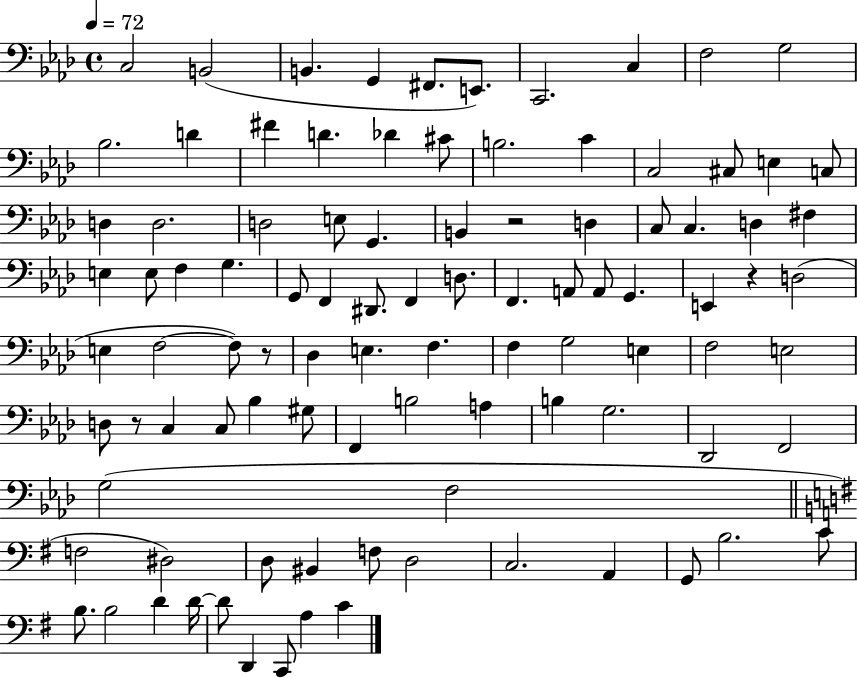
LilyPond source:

{
  \clef bass
  \time 4/4
  \defaultTimeSignature
  \key aes \major
  \tempo 4 = 72
  c2 b,2( | b,4. g,4 fis,8. e,8.) | c,2. c4 | f2 g2 | \break bes2. d'4 | fis'4 d'4. des'4 cis'8 | b2. c'4 | c2 cis8 e4 c8 | \break d4 d2. | d2 e8 g,4. | b,4 r2 d4 | c8 c4. d4 fis4 | \break e4 e8 f4 g4. | g,8 f,4 dis,8. f,4 d8. | f,4. a,8 a,8 g,4. | e,4 r4 d2( | \break e4 f2~ f8) r8 | des4 e4. f4. | f4 g2 e4 | f2 e2 | \break d8 r8 c4 c8 bes4 gis8 | f,4 b2 a4 | b4 g2. | des,2 f,2 | \break g2( f2 | \bar "||" \break \key e \minor f2 dis2) | d8 bis,4 f8 d2 | c2. a,4 | g,8 b2. c'8 | \break b8. b2 d'4 d'16~ | d'8 d,4 c,8 a4 c'4 | \bar "|."
}